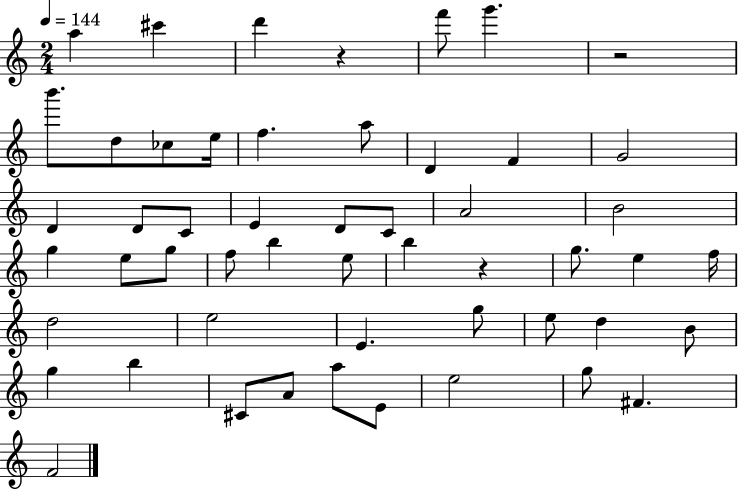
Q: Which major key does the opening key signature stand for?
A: C major